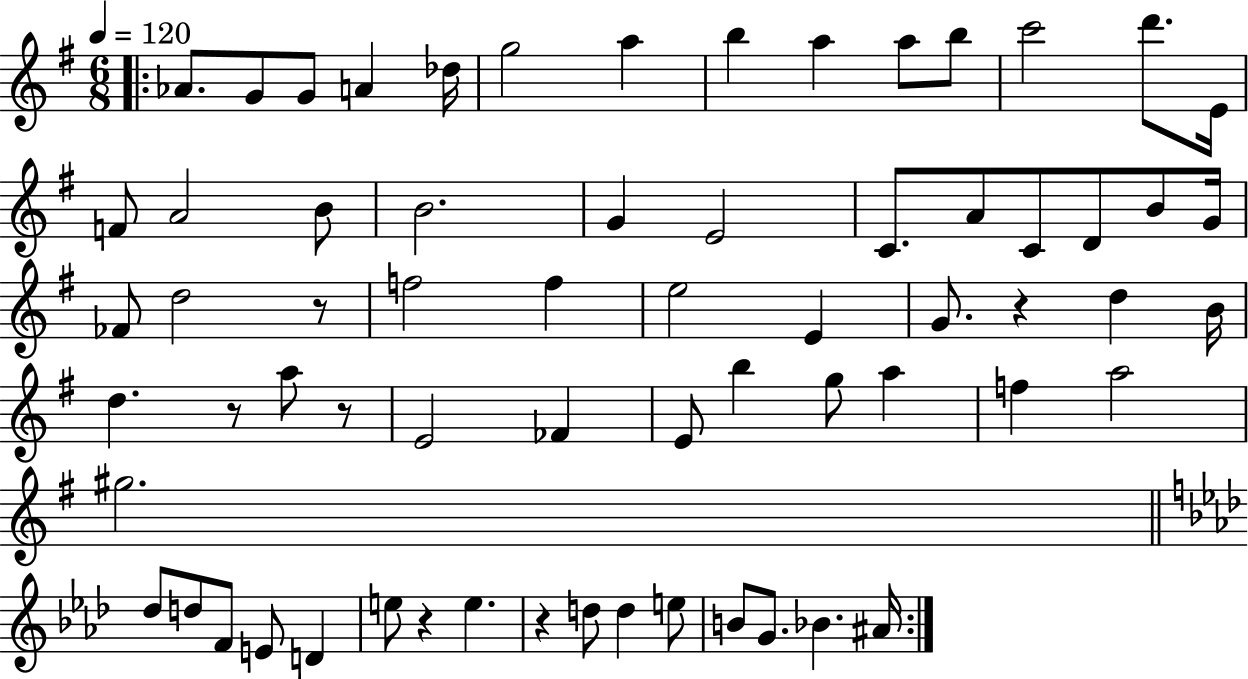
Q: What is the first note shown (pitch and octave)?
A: Ab4